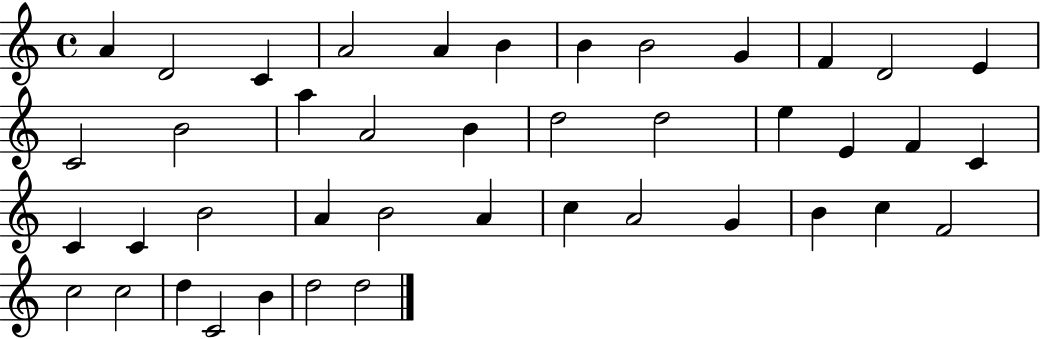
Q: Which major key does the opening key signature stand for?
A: C major